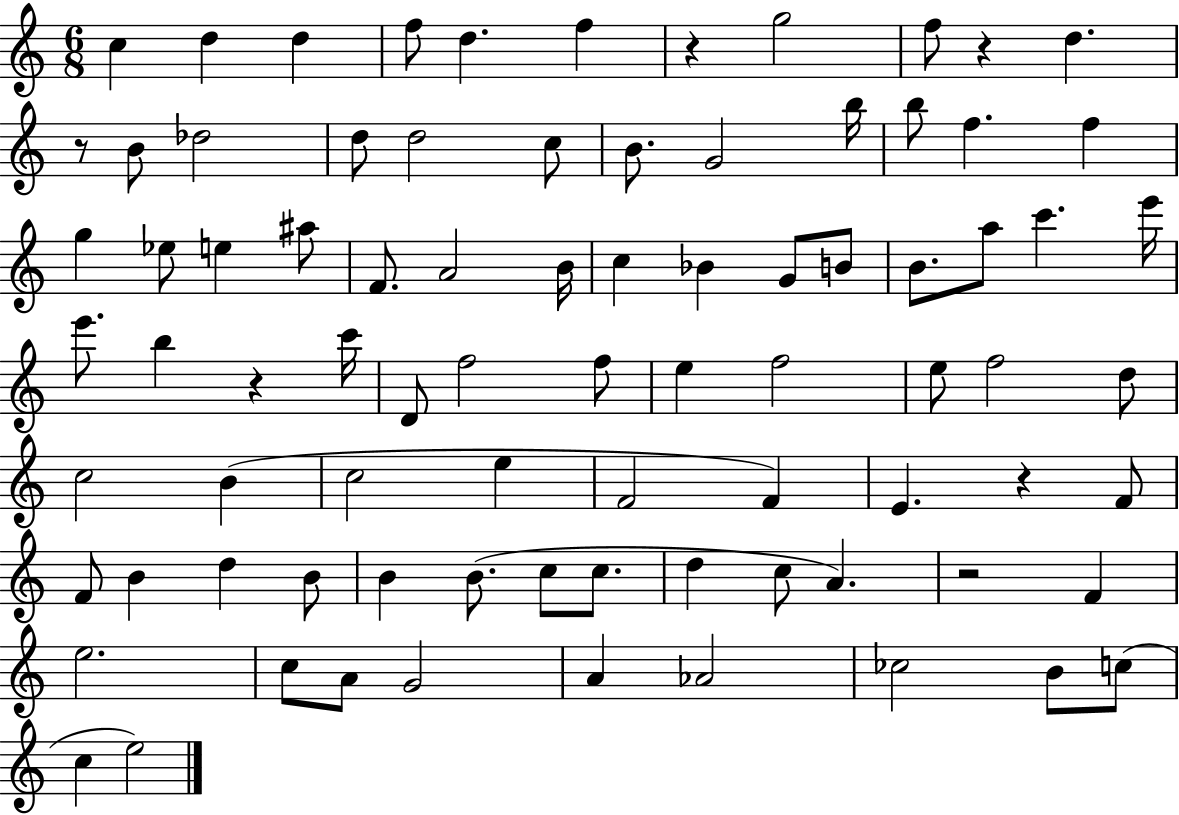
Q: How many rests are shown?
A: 6